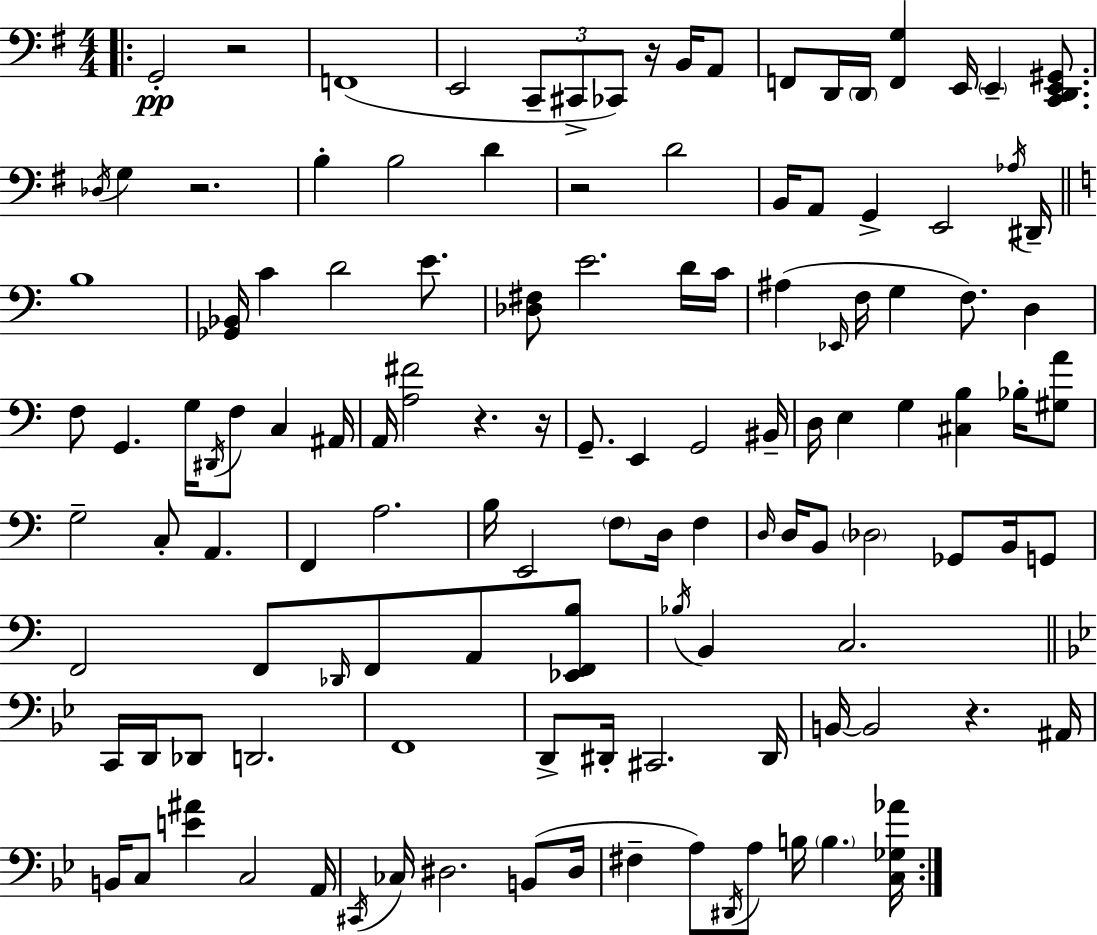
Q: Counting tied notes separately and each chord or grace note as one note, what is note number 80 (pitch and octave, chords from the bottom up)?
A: F2